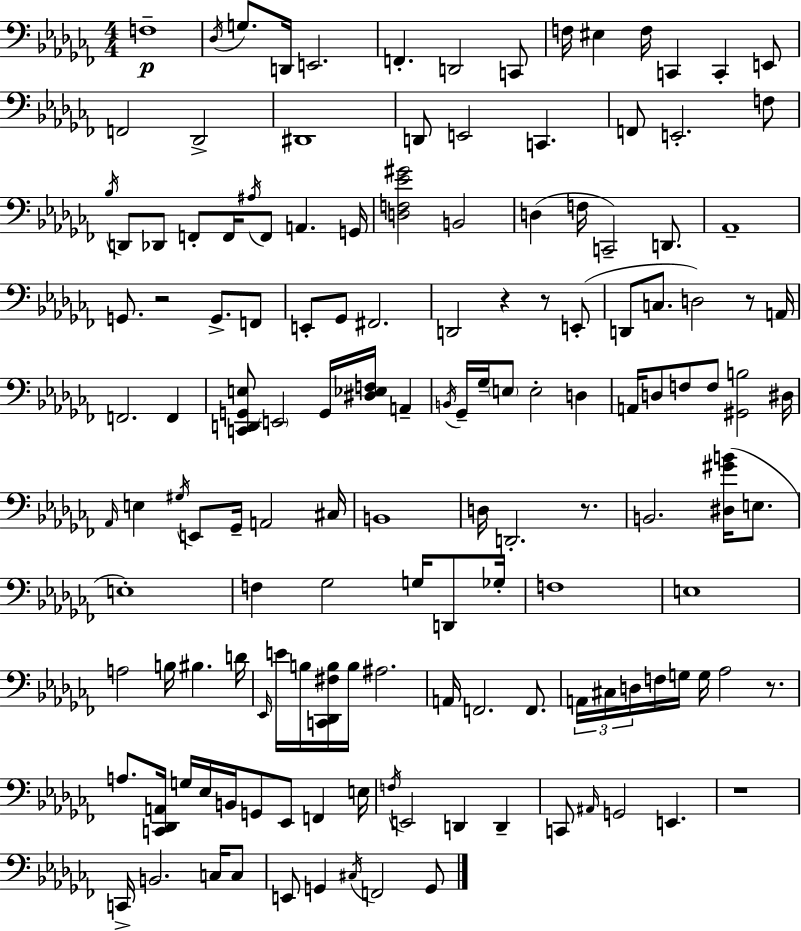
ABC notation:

X:1
T:
M:4/4
L:1/8
K:Abm clef=bass
!p!!tenuto!=F,8 | {/D,/2} =G,3/2 =D,,/2 =E,,6 | .=F,,3 =D,,4 =C,, | =F,/2 ^E,2 =F,/2 =C,,2 .=C,,2 =E,, |
=F,,4 !accent!D,,4 | ^D,,8 | =D,, =E,,4 =C,,3 | =F,, .=E,,6 =F, |
{/B,/2} =D,, _D,, .=F,, =F,,/2 {/^A,/2} =F,, =A,,3 =G,,/2 | [=D,=F,E^G]4 =B,,4 | (=D,2 =F,/2 !tenuto!=C,,4) =D,,3/2 | !tenuto!A,,8 |
=G,,3/2 z4 !accent!=G,,3/2 =F,, | .=E,, G,, ^F,,6 | =D,,4 z2 z (.=E,, | =D,, =C,3/2 =D,4) z =A,,/2 |
=F,,6 =F,,2 | [=C,,=D,,=G,,=E,] =E,,4 =G,,/2 [^D,_E,=F,]/2 !tenuto!=A,,2 | {/=B,,/2} !tenuto!G,,/2 !tenuto!G,/2 =E, .=E,4 =D,2 | =A,,/2 =D, =F, =F, [^G,,=B,]4 ^D,/2 |
{A,,/2} =E,2 {/^G,/2} =E,, !tenuto!_G,,/2 =A,,4 ^C,/2 | =B,,8 | =D,/2 .=D,,6 z3/2 | =B,,6 ([^D,^G=B]/2 =E,3/2 |
.=E,8) | =F,2 G,4 =G,/2 =D,, ._G,/2 | =F,8 | =E,8 |
=A,4 =B,/2 ^B,3 =D/2 | {E,,/2} =E/2 =B,/2 [=C,,D,,^F,=B,]/2 =B,/2 ^A,6 | =A,,/2 =F,,6 =F,,3/2 | (3=A,,/2 ^C,/2 =D,/2 =F,/2 =G,/2 =G,/2 _A,4 z3/2 |
=A,3/2 [=C,,D,,=A,,]/2 =G,/2 E,/2 =B,,/2 =G,, E,, =F,,2 =E,/2 | {/=F,/2} =E,,4 =D,,2 !tenuto!=D,,2 | =C,, {^A,,/2} =G,,4 =E,,3 | z8 |
!accent!=C,,/2 =B,,6 =C,/2 =C, | =E,, =G,,2 {/^C,/2} =F,,4 =G,, |]